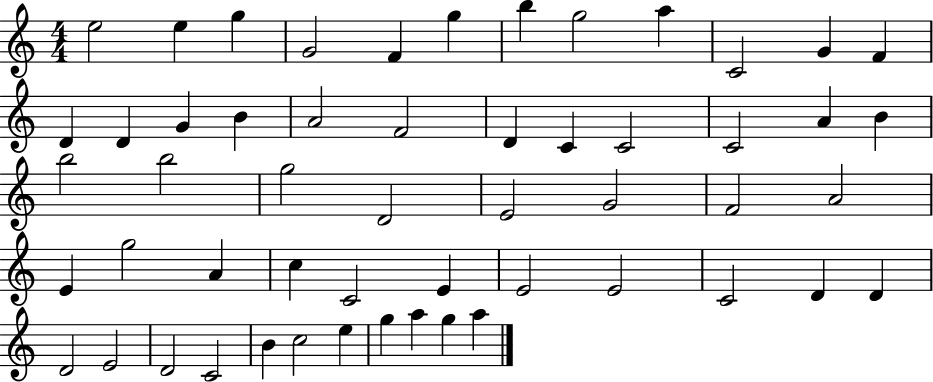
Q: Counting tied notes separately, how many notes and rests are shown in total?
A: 54